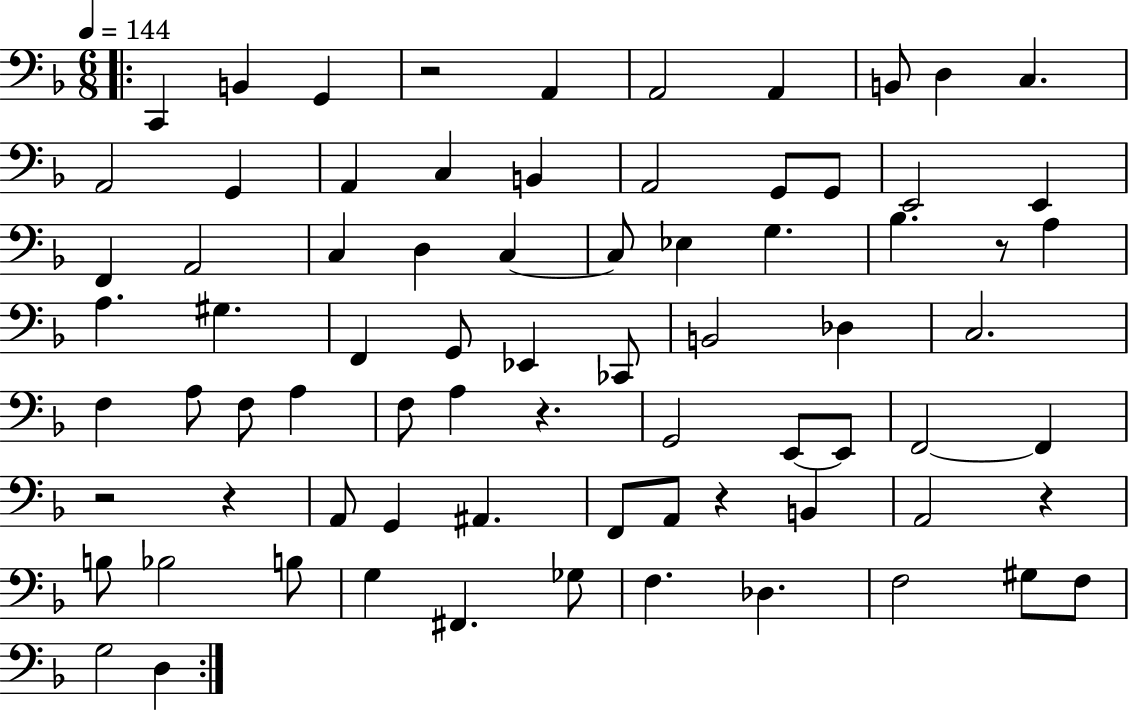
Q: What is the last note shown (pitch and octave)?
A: D3